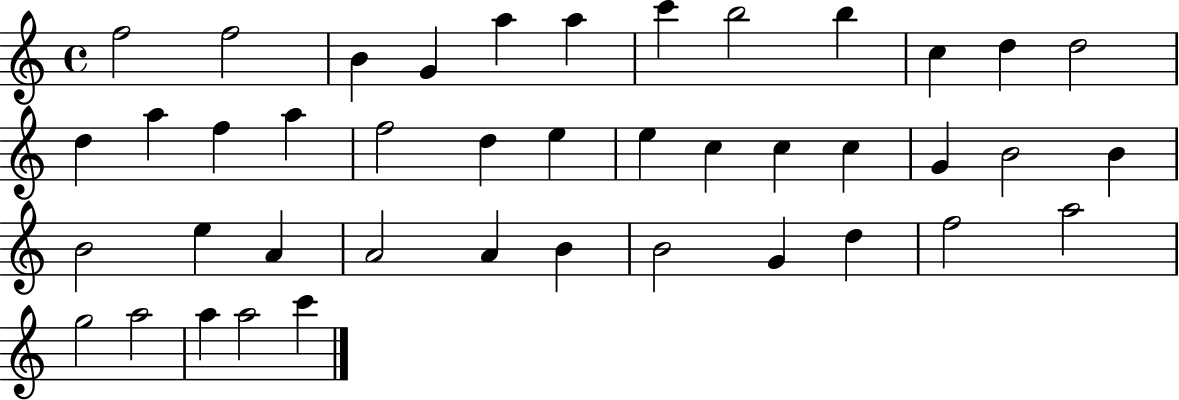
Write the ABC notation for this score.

X:1
T:
M:C
L:1/8
K:C
f4 f4 | B2 G2 a2 a2 | c'2 b4 b2 | c2 d2 d4 |
d2 a2 f2 a2 | f4 d2 e2 | e2 c2 c2 c2 | G2 B4 B2 |
B4 e2 A2 | A4 A2 B2 | B4 G2 d2 | f4 a4 |
g4 a4 | a2 a4 c'2 |]